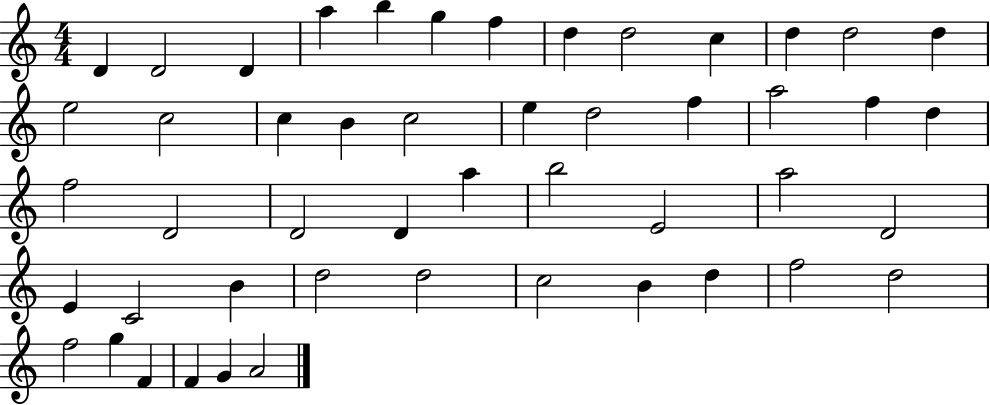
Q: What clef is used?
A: treble